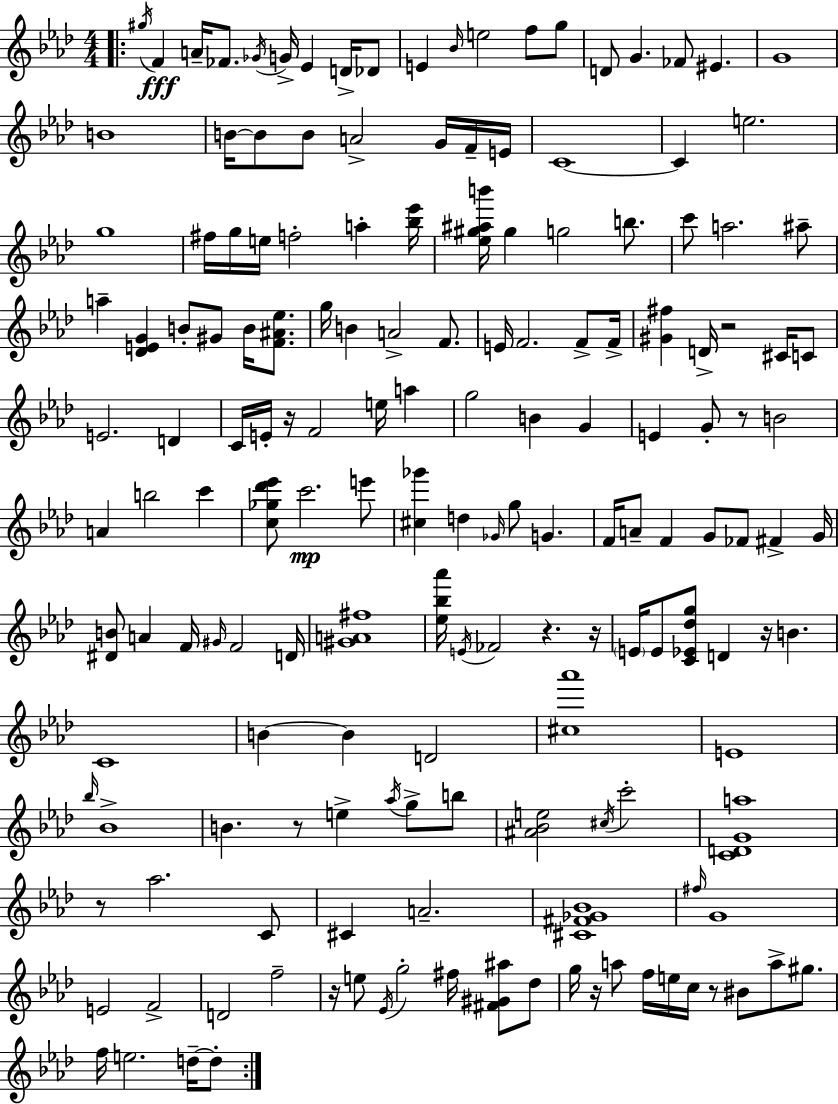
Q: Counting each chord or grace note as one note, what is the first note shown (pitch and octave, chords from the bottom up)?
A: G#5